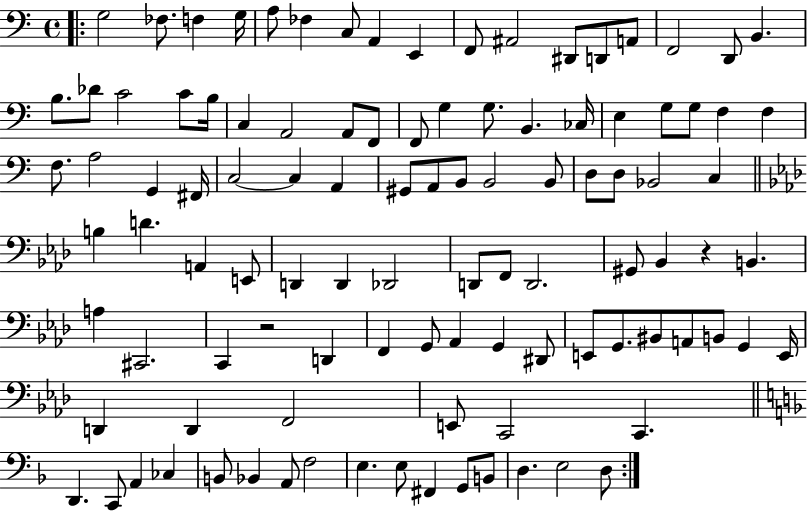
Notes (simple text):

G3/h Fb3/e. F3/q G3/s A3/e Fb3/q C3/e A2/q E2/q F2/e A#2/h D#2/e D2/e A2/e F2/h D2/e B2/q. B3/e. Db4/e C4/h C4/e B3/s C3/q A2/h A2/e F2/e F2/e G3/q G3/e. B2/q. Cb3/s E3/q G3/e G3/e F3/q F3/q F3/e. A3/h G2/q F#2/s C3/h C3/q A2/q G#2/e A2/e B2/e B2/h B2/e D3/e D3/e Bb2/h C3/q B3/q D4/q. A2/q E2/e D2/q D2/q Db2/h D2/e F2/e D2/h. G#2/e Bb2/q R/q B2/q. A3/q C#2/h. C2/q R/h D2/q F2/q G2/e Ab2/q G2/q D#2/e E2/e G2/e. B#2/e A2/e B2/e G2/q E2/s D2/q D2/q F2/h E2/e C2/h C2/q. D2/q. C2/e A2/q Cb3/q B2/e Bb2/q A2/e F3/h E3/q. E3/e F#2/q G2/e B2/e D3/q. E3/h D3/e